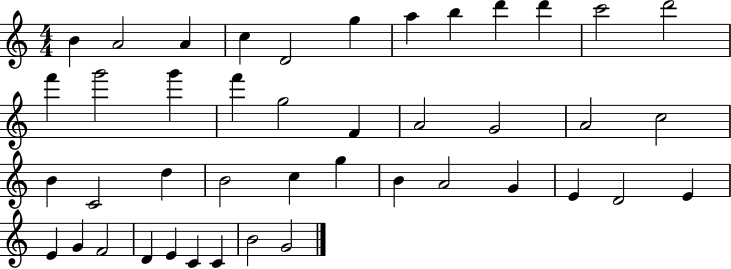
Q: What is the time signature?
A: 4/4